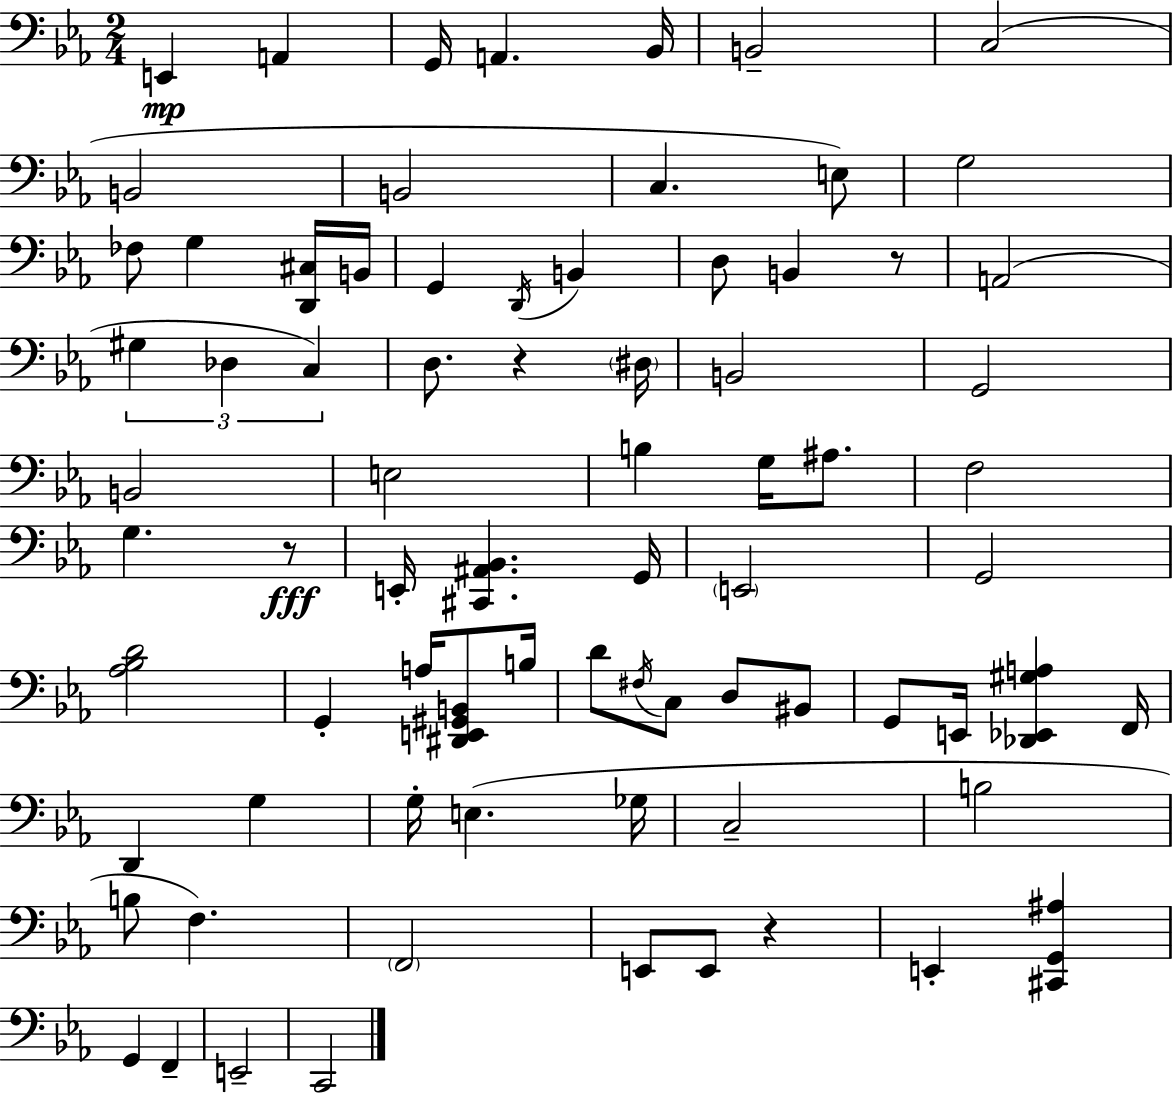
X:1
T:
M:2/4
L:1/8
K:Cm clef=bass
!mp!=E,,2 =A,,2 | G,,/2 =A,,3 B,,/2 | !tenuto!=B,,4 | (C,4 |
=B,,4 | =B,,4 | C,3 =E,) | G,4 |
_F, G,2 [D,,^C,]/2 =B,,/2 | G,,2 {/D,,/2} =B,,2 | D, =B,,2 z | (=A,,4 |
(3^G,2 _D,2 C,2) | D,3/2 z2 ^D,/2 | =B,,4 | G,,4 |
=B,,4 | =E,4 | =B,2 G,/2 ^A,3/2 | F,4 |
G,3 !fff!z | .=E,,/2 [^C,,^A,,B,,]3 G,,/2 | =E,,4 | G,,4 |
[A,B,D]4 | .G,,2 =A,/2 [^D,,=E,,^G,,=B,,] =B,/2 | D {/^F,/2} C, D, ^B,, | G,, =E,,/2 [_D,,_E,,^G,=A,]2 F,,/2 |
D,,2 G,2 | .G,/2 (=E,3 _G,/2 | !tenuto!C,4 | =B,4 |
=B, F,3) | F,,4 | =E,, =E,, z2 | .=E,,2 [^C,,G,,^A,]2 |
G,,2 !tenuto!F,,2 | !tenuto!=E,,4 | C,,4 |]